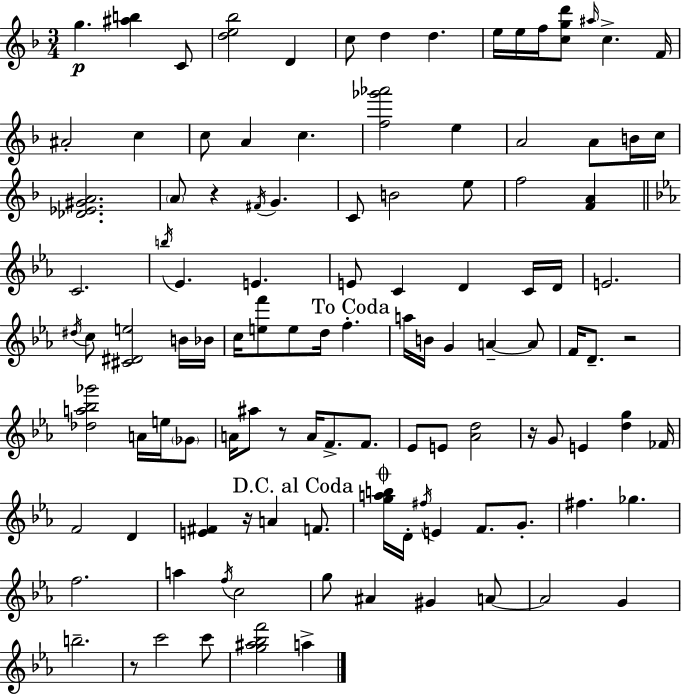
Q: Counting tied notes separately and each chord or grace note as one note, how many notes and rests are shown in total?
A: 112